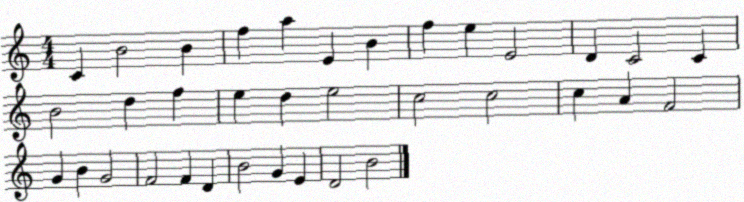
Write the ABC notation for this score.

X:1
T:
M:4/4
L:1/8
K:C
C2 B4 B2 | f2 a2 E2 B2 | f2 e2 E4 | D2 C4 C2 |
B4 d2 f2 | e2 d2 e4 | c4 c4 | c2 A2 F4 |
G2 B2 G4 | F4 F2 D2 | B4 G2 E2 | D4 B4 |]